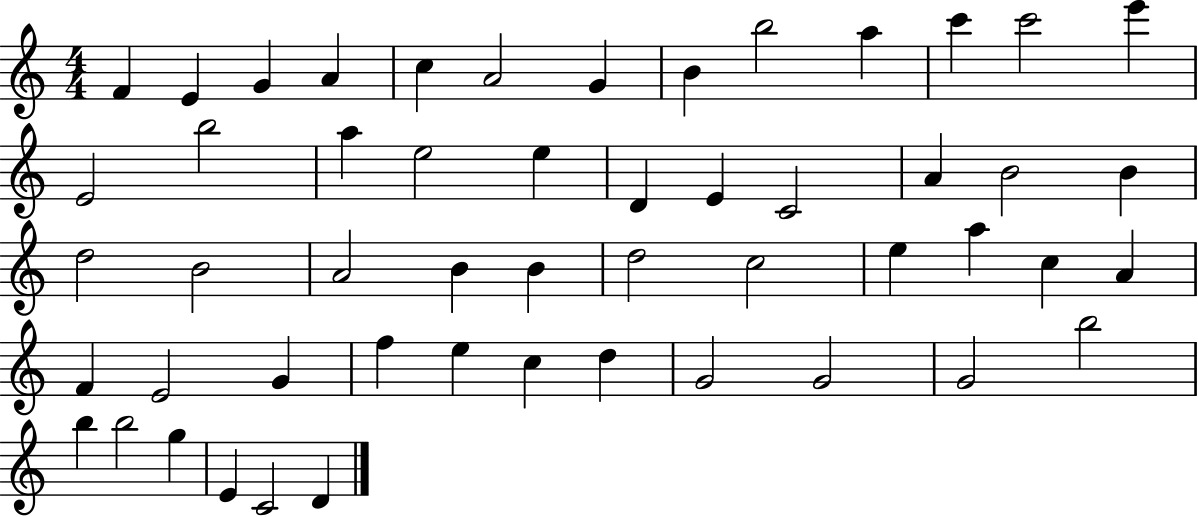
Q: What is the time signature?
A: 4/4